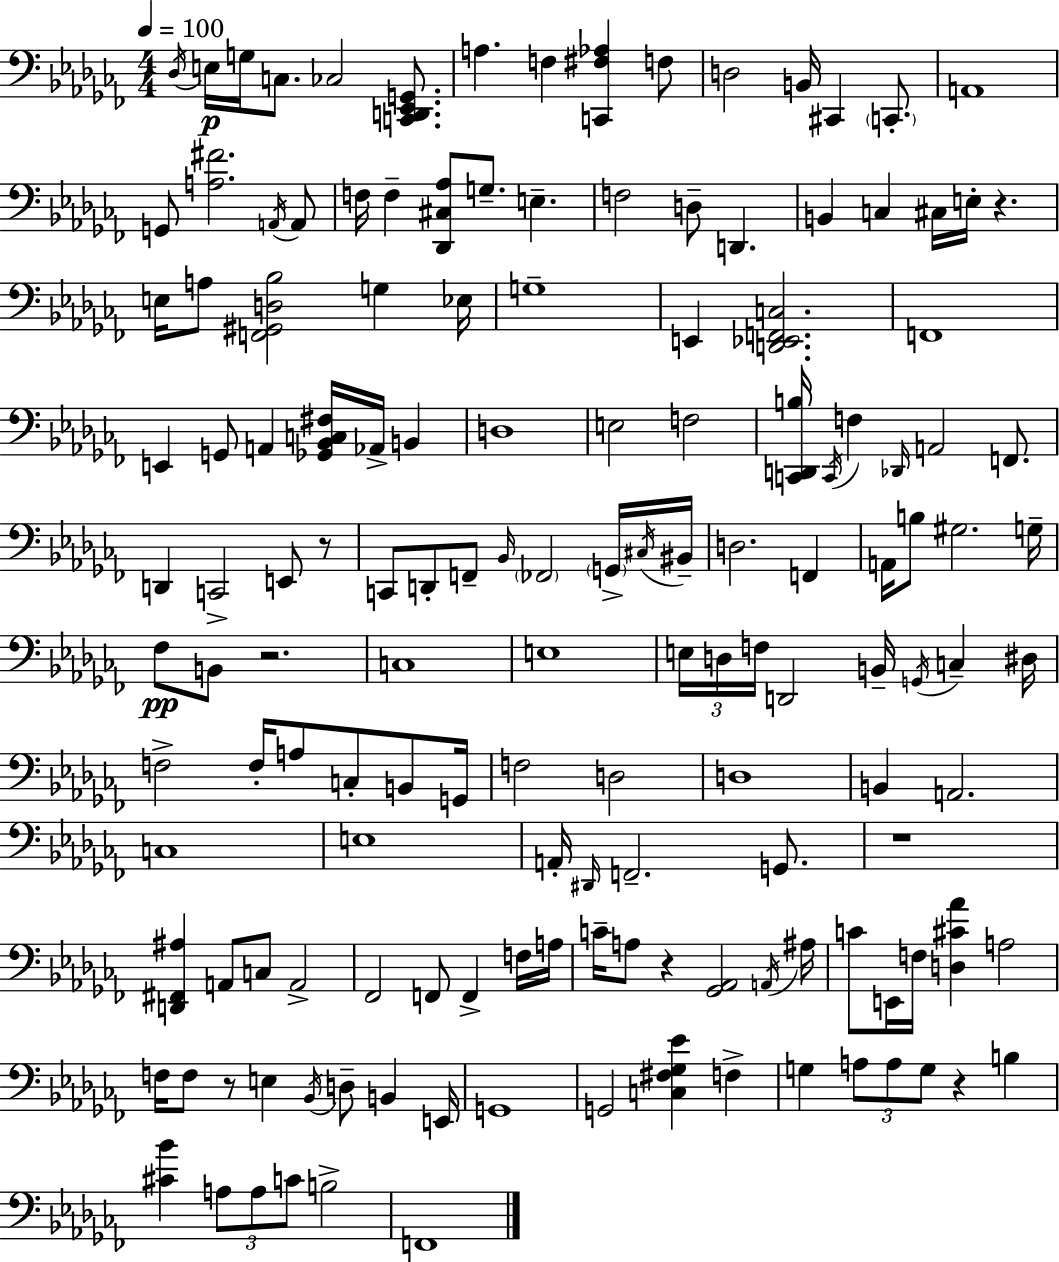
{Db3/s} E3/s G3/s C3/e. Cb3/h [C2,D2,Eb2,G2]/e. A3/q. F3/q [C2,F#3,Ab3]/q F3/e D3/h B2/s C#2/q C2/e. A2/w G2/e [A3,F#4]/h. {A2/s} A2/e F3/s F3/q [Db2,C#3,Ab3]/e G3/e. E3/q. F3/h D3/e D2/q. B2/q C3/q C#3/s E3/s R/q. E3/s A3/e [F2,G#2,D3,Bb3]/h G3/q Eb3/s G3/w E2/q [D2,Eb2,F2,C3]/h. F2/w E2/q G2/e A2/q [Gb2,Bb2,C3,F#3]/s Ab2/s B2/q D3/w E3/h F3/h [C2,D2,B3]/s {C2/s} F3/q {Db2/s} A2/h F2/e. D2/q C2/h E2/e R/e C2/e D2/e F2/e {Bb2/s} Fb2/h G2/s {C#3/s} B#2/s D3/h. F2/q A2/s B3/e G#3/h. G3/s Fb3/e B2/e R/h. C3/w E3/w 3(E3/s D3/s F3/s) D2/h B2/s {G2/s} C3/q D#3/s F3/h F3/s A3/e C3/e B2/e G2/s F3/h D3/h D3/w B2/q A2/h. C3/w E3/w A2/s {D#2/s} F2/h. G2/e. R/w [D2,F#2,A#3]/q A2/e C3/e A2/h Fb2/h F2/e F2/q F3/s A3/s C4/s A3/e R/q [Gb2,Ab2]/h {A2/s} A#3/s C4/e E2/s F3/s [D3,C#4,Ab4]/q A3/h F3/s F3/e R/e E3/q {Bb2/s} D3/e B2/q E2/s G2/w G2/h [C3,F#3,Gb3,Eb4]/q F3/q G3/q 3(A3/e A3/e G3/e) R/q B3/q [C#4,Bb4]/q 3(A3/e A3/e C4/e) B3/h F2/w